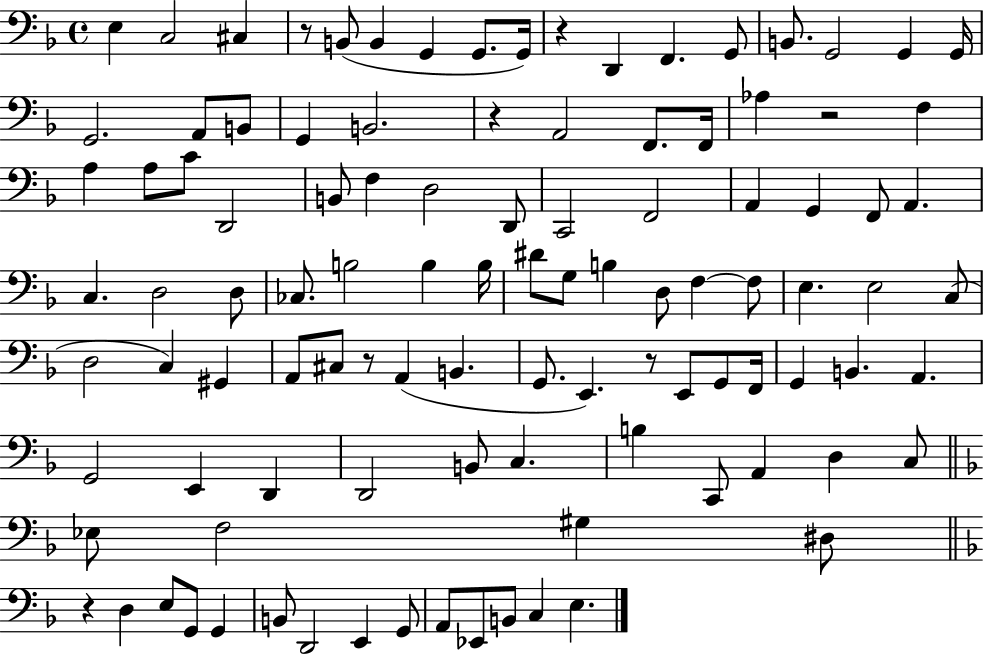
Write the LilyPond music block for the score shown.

{
  \clef bass
  \time 4/4
  \defaultTimeSignature
  \key f \major
  e4 c2 cis4 | r8 b,8( b,4 g,4 g,8. g,16) | r4 d,4 f,4. g,8 | b,8. g,2 g,4 g,16 | \break g,2. a,8 b,8 | g,4 b,2. | r4 a,2 f,8. f,16 | aes4 r2 f4 | \break a4 a8 c'8 d,2 | b,8 f4 d2 d,8 | c,2 f,2 | a,4 g,4 f,8 a,4. | \break c4. d2 d8 | ces8. b2 b4 b16 | dis'8 g8 b4 d8 f4~ f8 | e4. e2 c8( | \break d2 c4) gis,4 | a,8 cis8 r8 a,4( b,4. | g,8. e,4.) r8 e,8 g,8 f,16 | g,4 b,4. a,4. | \break g,2 e,4 d,4 | d,2 b,8 c4. | b4 c,8 a,4 d4 c8 | \bar "||" \break \key f \major ees8 f2 gis4 dis8 | \bar "||" \break \key f \major r4 d4 e8 g,8 g,4 | b,8 d,2 e,4 g,8 | a,8 ees,8 b,8 c4 e4. | \bar "|."
}